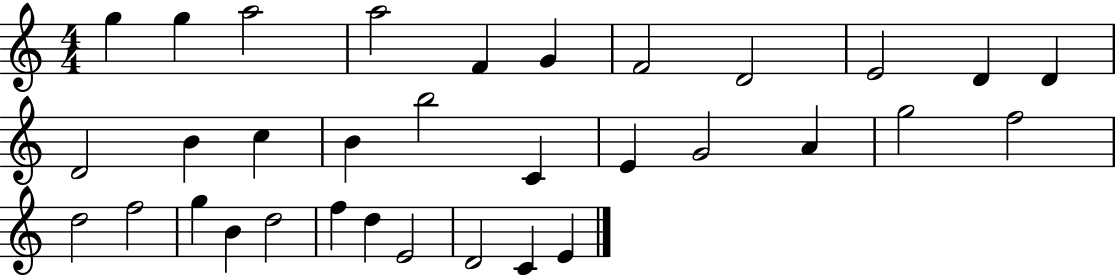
G5/q G5/q A5/h A5/h F4/q G4/q F4/h D4/h E4/h D4/q D4/q D4/h B4/q C5/q B4/q B5/h C4/q E4/q G4/h A4/q G5/h F5/h D5/h F5/h G5/q B4/q D5/h F5/q D5/q E4/h D4/h C4/q E4/q